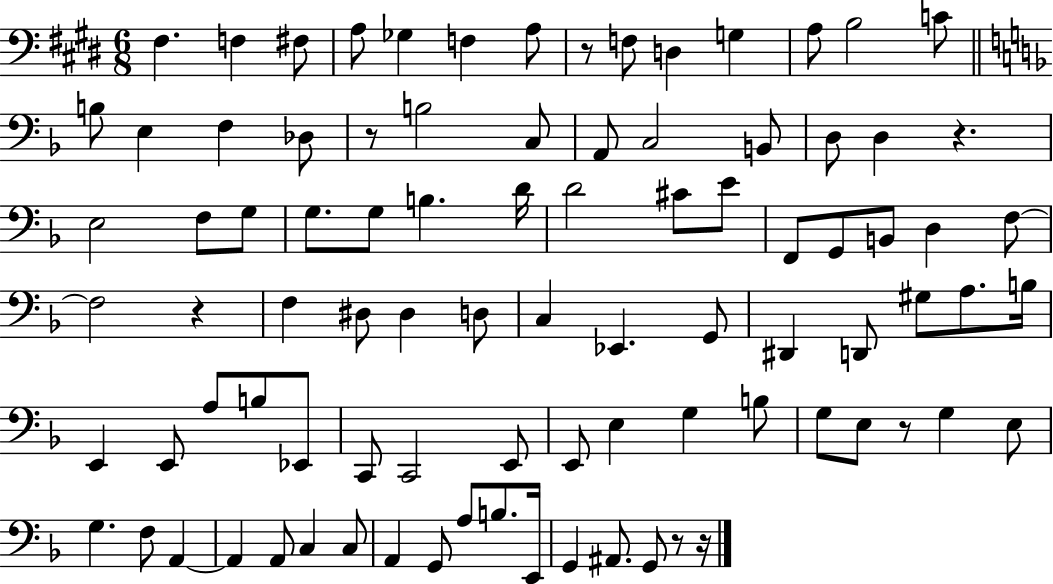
{
  \clef bass
  \numericTimeSignature
  \time 6/8
  \key e \major
  fis4. f4 fis8 | a8 ges4 f4 a8 | r8 f8 d4 g4 | a8 b2 c'8 | \break \bar "||" \break \key f \major b8 e4 f4 des8 | r8 b2 c8 | a,8 c2 b,8 | d8 d4 r4. | \break e2 f8 g8 | g8. g8 b4. d'16 | d'2 cis'8 e'8 | f,8 g,8 b,8 d4 f8~ | \break f2 r4 | f4 dis8 dis4 d8 | c4 ees,4. g,8 | dis,4 d,8 gis8 a8. b16 | \break e,4 e,8 a8 b8 ees,8 | c,8 c,2 e,8 | e,8 e4 g4 b8 | g8 e8 r8 g4 e8 | \break g4. f8 a,4~ | a,4 a,8 c4 c8 | a,4 g,8 a8 b8. e,16 | g,4 ais,8. g,8 r8 r16 | \break \bar "|."
}